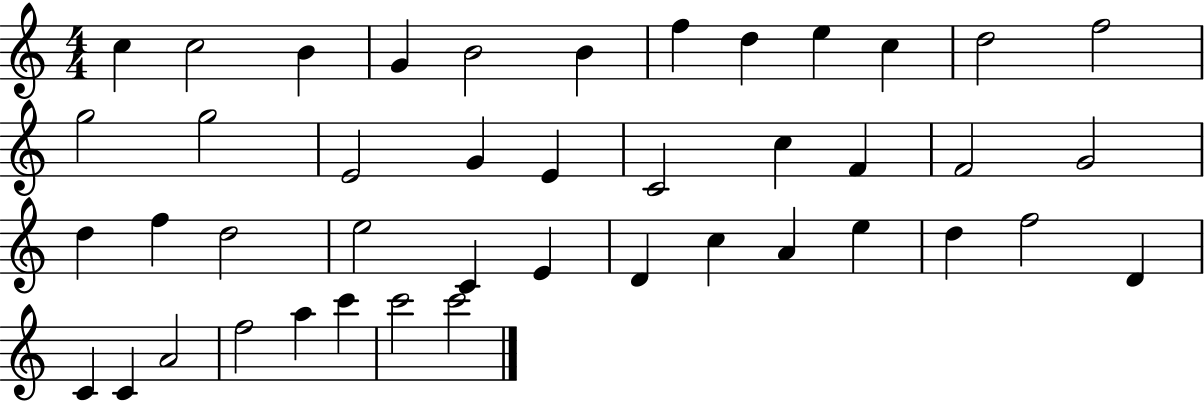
C5/q C5/h B4/q G4/q B4/h B4/q F5/q D5/q E5/q C5/q D5/h F5/h G5/h G5/h E4/h G4/q E4/q C4/h C5/q F4/q F4/h G4/h D5/q F5/q D5/h E5/h C4/q E4/q D4/q C5/q A4/q E5/q D5/q F5/h D4/q C4/q C4/q A4/h F5/h A5/q C6/q C6/h C6/h